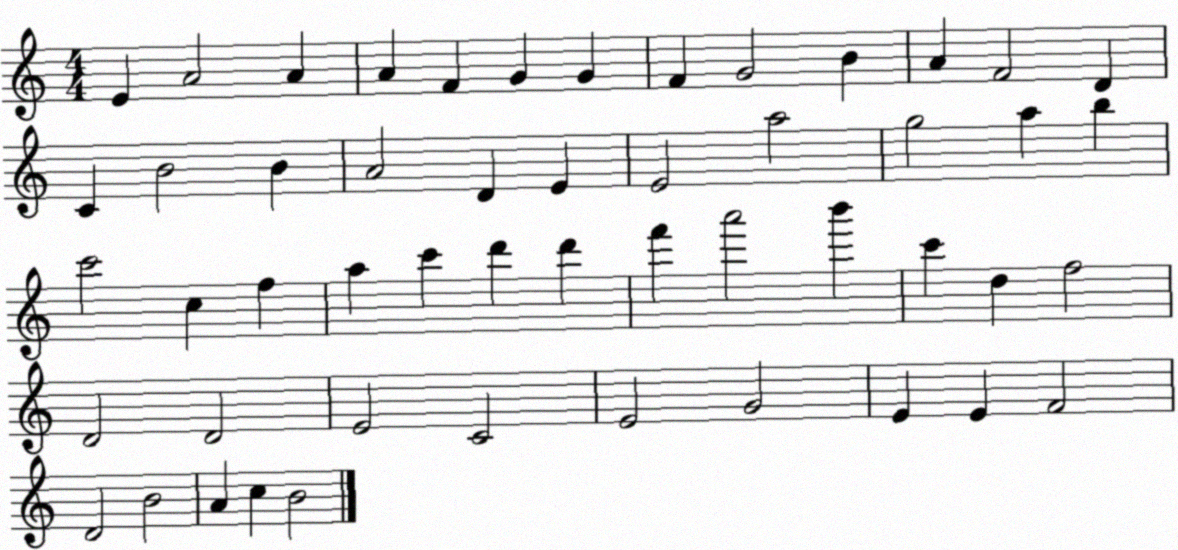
X:1
T:
M:4/4
L:1/8
K:C
E2 A4 A2 | A2 F2 G2 G2 | F2 G4 B2 | A2 F4 D2 |
C2 B4 B2 | A4 D2 E2 | E4 a4 | g4 a2 b2 |
c'4 c2 f2 | a2 c'2 d'2 d'2 | f'2 a'4 b'2 | c'2 d2 f4 |
D4 D4 | E4 C4 | E4 G4 | E2 E2 F4 |
D4 B4 | A2 c2 B4 |]